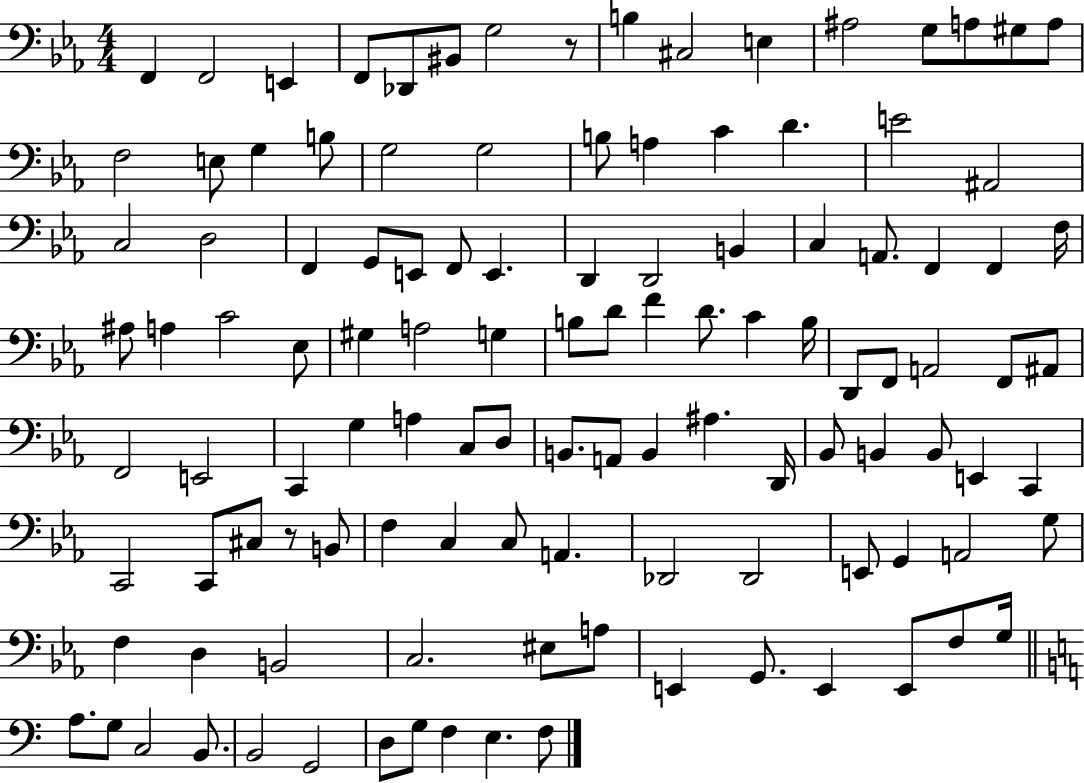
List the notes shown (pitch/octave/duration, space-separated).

F2/q F2/h E2/q F2/e Db2/e B#2/e G3/h R/e B3/q C#3/h E3/q A#3/h G3/e A3/e G#3/e A3/e F3/h E3/e G3/q B3/e G3/h G3/h B3/e A3/q C4/q D4/q. E4/h A#2/h C3/h D3/h F2/q G2/e E2/e F2/e E2/q. D2/q D2/h B2/q C3/q A2/e. F2/q F2/q F3/s A#3/e A3/q C4/h Eb3/e G#3/q A3/h G3/q B3/e D4/e F4/q D4/e. C4/q B3/s D2/e F2/e A2/h F2/e A#2/e F2/h E2/h C2/q G3/q A3/q C3/e D3/e B2/e. A2/e B2/q A#3/q. D2/s Bb2/e B2/q B2/e E2/q C2/q C2/h C2/e C#3/e R/e B2/e F3/q C3/q C3/e A2/q. Db2/h Db2/h E2/e G2/q A2/h G3/e F3/q D3/q B2/h C3/h. E#3/e A3/e E2/q G2/e. E2/q E2/e F3/e G3/s A3/e. G3/e C3/h B2/e. B2/h G2/h D3/e G3/e F3/q E3/q. F3/e